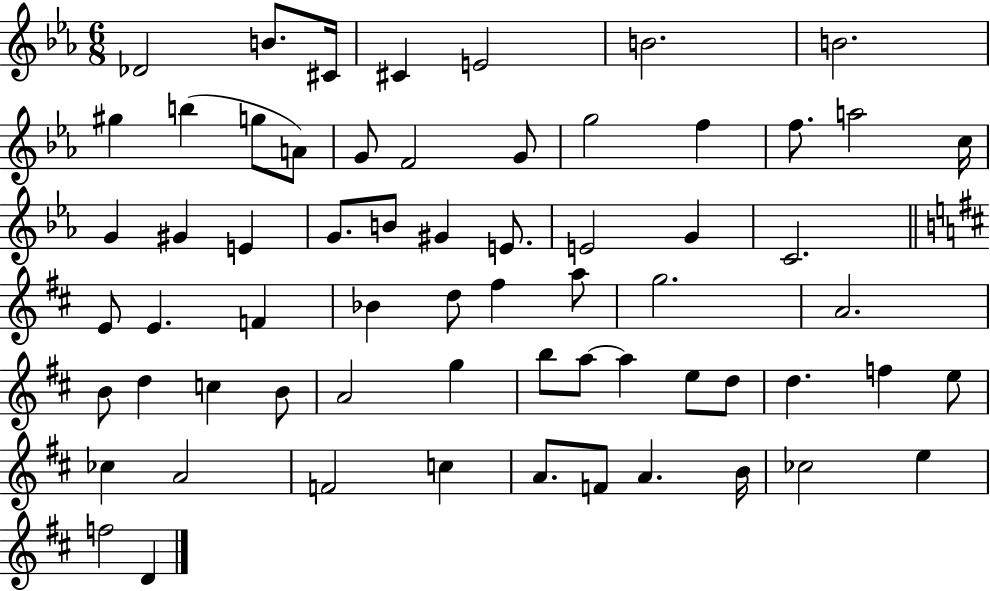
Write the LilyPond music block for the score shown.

{
  \clef treble
  \numericTimeSignature
  \time 6/8
  \key ees \major
  des'2 b'8. cis'16 | cis'4 e'2 | b'2. | b'2. | \break gis''4 b''4( g''8 a'8) | g'8 f'2 g'8 | g''2 f''4 | f''8. a''2 c''16 | \break g'4 gis'4 e'4 | g'8. b'8 gis'4 e'8. | e'2 g'4 | c'2. | \break \bar "||" \break \key b \minor e'8 e'4. f'4 | bes'4 d''8 fis''4 a''8 | g''2. | a'2. | \break b'8 d''4 c''4 b'8 | a'2 g''4 | b''8 a''8~ a''4 e''8 d''8 | d''4. f''4 e''8 | \break ces''4 a'2 | f'2 c''4 | a'8. f'8 a'4. b'16 | ces''2 e''4 | \break f''2 d'4 | \bar "|."
}